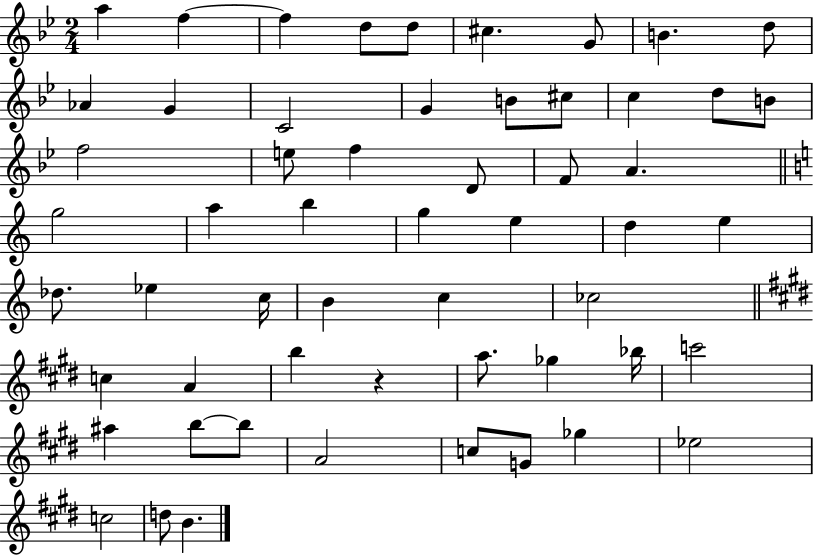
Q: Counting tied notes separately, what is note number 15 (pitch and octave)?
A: C#5